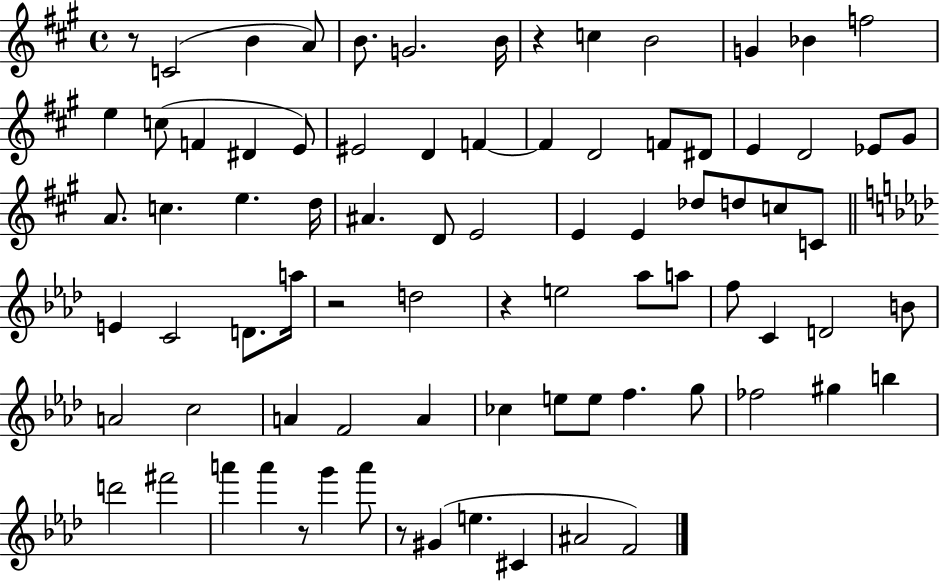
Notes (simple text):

R/e C4/h B4/q A4/e B4/e. G4/h. B4/s R/q C5/q B4/h G4/q Bb4/q F5/h E5/q C5/e F4/q D#4/q E4/e E#4/h D4/q F4/q F4/q D4/h F4/e D#4/e E4/q D4/h Eb4/e G#4/e A4/e. C5/q. E5/q. D5/s A#4/q. D4/e E4/h E4/q E4/q Db5/e D5/e C5/e C4/e E4/q C4/h D4/e. A5/s R/h D5/h R/q E5/h Ab5/e A5/e F5/e C4/q D4/h B4/e A4/h C5/h A4/q F4/h A4/q Cb5/q E5/e E5/e F5/q. G5/e Fb5/h G#5/q B5/q D6/h F#6/h A6/q A6/q R/e G6/q A6/e R/e G#4/q E5/q. C#4/q A#4/h F4/h